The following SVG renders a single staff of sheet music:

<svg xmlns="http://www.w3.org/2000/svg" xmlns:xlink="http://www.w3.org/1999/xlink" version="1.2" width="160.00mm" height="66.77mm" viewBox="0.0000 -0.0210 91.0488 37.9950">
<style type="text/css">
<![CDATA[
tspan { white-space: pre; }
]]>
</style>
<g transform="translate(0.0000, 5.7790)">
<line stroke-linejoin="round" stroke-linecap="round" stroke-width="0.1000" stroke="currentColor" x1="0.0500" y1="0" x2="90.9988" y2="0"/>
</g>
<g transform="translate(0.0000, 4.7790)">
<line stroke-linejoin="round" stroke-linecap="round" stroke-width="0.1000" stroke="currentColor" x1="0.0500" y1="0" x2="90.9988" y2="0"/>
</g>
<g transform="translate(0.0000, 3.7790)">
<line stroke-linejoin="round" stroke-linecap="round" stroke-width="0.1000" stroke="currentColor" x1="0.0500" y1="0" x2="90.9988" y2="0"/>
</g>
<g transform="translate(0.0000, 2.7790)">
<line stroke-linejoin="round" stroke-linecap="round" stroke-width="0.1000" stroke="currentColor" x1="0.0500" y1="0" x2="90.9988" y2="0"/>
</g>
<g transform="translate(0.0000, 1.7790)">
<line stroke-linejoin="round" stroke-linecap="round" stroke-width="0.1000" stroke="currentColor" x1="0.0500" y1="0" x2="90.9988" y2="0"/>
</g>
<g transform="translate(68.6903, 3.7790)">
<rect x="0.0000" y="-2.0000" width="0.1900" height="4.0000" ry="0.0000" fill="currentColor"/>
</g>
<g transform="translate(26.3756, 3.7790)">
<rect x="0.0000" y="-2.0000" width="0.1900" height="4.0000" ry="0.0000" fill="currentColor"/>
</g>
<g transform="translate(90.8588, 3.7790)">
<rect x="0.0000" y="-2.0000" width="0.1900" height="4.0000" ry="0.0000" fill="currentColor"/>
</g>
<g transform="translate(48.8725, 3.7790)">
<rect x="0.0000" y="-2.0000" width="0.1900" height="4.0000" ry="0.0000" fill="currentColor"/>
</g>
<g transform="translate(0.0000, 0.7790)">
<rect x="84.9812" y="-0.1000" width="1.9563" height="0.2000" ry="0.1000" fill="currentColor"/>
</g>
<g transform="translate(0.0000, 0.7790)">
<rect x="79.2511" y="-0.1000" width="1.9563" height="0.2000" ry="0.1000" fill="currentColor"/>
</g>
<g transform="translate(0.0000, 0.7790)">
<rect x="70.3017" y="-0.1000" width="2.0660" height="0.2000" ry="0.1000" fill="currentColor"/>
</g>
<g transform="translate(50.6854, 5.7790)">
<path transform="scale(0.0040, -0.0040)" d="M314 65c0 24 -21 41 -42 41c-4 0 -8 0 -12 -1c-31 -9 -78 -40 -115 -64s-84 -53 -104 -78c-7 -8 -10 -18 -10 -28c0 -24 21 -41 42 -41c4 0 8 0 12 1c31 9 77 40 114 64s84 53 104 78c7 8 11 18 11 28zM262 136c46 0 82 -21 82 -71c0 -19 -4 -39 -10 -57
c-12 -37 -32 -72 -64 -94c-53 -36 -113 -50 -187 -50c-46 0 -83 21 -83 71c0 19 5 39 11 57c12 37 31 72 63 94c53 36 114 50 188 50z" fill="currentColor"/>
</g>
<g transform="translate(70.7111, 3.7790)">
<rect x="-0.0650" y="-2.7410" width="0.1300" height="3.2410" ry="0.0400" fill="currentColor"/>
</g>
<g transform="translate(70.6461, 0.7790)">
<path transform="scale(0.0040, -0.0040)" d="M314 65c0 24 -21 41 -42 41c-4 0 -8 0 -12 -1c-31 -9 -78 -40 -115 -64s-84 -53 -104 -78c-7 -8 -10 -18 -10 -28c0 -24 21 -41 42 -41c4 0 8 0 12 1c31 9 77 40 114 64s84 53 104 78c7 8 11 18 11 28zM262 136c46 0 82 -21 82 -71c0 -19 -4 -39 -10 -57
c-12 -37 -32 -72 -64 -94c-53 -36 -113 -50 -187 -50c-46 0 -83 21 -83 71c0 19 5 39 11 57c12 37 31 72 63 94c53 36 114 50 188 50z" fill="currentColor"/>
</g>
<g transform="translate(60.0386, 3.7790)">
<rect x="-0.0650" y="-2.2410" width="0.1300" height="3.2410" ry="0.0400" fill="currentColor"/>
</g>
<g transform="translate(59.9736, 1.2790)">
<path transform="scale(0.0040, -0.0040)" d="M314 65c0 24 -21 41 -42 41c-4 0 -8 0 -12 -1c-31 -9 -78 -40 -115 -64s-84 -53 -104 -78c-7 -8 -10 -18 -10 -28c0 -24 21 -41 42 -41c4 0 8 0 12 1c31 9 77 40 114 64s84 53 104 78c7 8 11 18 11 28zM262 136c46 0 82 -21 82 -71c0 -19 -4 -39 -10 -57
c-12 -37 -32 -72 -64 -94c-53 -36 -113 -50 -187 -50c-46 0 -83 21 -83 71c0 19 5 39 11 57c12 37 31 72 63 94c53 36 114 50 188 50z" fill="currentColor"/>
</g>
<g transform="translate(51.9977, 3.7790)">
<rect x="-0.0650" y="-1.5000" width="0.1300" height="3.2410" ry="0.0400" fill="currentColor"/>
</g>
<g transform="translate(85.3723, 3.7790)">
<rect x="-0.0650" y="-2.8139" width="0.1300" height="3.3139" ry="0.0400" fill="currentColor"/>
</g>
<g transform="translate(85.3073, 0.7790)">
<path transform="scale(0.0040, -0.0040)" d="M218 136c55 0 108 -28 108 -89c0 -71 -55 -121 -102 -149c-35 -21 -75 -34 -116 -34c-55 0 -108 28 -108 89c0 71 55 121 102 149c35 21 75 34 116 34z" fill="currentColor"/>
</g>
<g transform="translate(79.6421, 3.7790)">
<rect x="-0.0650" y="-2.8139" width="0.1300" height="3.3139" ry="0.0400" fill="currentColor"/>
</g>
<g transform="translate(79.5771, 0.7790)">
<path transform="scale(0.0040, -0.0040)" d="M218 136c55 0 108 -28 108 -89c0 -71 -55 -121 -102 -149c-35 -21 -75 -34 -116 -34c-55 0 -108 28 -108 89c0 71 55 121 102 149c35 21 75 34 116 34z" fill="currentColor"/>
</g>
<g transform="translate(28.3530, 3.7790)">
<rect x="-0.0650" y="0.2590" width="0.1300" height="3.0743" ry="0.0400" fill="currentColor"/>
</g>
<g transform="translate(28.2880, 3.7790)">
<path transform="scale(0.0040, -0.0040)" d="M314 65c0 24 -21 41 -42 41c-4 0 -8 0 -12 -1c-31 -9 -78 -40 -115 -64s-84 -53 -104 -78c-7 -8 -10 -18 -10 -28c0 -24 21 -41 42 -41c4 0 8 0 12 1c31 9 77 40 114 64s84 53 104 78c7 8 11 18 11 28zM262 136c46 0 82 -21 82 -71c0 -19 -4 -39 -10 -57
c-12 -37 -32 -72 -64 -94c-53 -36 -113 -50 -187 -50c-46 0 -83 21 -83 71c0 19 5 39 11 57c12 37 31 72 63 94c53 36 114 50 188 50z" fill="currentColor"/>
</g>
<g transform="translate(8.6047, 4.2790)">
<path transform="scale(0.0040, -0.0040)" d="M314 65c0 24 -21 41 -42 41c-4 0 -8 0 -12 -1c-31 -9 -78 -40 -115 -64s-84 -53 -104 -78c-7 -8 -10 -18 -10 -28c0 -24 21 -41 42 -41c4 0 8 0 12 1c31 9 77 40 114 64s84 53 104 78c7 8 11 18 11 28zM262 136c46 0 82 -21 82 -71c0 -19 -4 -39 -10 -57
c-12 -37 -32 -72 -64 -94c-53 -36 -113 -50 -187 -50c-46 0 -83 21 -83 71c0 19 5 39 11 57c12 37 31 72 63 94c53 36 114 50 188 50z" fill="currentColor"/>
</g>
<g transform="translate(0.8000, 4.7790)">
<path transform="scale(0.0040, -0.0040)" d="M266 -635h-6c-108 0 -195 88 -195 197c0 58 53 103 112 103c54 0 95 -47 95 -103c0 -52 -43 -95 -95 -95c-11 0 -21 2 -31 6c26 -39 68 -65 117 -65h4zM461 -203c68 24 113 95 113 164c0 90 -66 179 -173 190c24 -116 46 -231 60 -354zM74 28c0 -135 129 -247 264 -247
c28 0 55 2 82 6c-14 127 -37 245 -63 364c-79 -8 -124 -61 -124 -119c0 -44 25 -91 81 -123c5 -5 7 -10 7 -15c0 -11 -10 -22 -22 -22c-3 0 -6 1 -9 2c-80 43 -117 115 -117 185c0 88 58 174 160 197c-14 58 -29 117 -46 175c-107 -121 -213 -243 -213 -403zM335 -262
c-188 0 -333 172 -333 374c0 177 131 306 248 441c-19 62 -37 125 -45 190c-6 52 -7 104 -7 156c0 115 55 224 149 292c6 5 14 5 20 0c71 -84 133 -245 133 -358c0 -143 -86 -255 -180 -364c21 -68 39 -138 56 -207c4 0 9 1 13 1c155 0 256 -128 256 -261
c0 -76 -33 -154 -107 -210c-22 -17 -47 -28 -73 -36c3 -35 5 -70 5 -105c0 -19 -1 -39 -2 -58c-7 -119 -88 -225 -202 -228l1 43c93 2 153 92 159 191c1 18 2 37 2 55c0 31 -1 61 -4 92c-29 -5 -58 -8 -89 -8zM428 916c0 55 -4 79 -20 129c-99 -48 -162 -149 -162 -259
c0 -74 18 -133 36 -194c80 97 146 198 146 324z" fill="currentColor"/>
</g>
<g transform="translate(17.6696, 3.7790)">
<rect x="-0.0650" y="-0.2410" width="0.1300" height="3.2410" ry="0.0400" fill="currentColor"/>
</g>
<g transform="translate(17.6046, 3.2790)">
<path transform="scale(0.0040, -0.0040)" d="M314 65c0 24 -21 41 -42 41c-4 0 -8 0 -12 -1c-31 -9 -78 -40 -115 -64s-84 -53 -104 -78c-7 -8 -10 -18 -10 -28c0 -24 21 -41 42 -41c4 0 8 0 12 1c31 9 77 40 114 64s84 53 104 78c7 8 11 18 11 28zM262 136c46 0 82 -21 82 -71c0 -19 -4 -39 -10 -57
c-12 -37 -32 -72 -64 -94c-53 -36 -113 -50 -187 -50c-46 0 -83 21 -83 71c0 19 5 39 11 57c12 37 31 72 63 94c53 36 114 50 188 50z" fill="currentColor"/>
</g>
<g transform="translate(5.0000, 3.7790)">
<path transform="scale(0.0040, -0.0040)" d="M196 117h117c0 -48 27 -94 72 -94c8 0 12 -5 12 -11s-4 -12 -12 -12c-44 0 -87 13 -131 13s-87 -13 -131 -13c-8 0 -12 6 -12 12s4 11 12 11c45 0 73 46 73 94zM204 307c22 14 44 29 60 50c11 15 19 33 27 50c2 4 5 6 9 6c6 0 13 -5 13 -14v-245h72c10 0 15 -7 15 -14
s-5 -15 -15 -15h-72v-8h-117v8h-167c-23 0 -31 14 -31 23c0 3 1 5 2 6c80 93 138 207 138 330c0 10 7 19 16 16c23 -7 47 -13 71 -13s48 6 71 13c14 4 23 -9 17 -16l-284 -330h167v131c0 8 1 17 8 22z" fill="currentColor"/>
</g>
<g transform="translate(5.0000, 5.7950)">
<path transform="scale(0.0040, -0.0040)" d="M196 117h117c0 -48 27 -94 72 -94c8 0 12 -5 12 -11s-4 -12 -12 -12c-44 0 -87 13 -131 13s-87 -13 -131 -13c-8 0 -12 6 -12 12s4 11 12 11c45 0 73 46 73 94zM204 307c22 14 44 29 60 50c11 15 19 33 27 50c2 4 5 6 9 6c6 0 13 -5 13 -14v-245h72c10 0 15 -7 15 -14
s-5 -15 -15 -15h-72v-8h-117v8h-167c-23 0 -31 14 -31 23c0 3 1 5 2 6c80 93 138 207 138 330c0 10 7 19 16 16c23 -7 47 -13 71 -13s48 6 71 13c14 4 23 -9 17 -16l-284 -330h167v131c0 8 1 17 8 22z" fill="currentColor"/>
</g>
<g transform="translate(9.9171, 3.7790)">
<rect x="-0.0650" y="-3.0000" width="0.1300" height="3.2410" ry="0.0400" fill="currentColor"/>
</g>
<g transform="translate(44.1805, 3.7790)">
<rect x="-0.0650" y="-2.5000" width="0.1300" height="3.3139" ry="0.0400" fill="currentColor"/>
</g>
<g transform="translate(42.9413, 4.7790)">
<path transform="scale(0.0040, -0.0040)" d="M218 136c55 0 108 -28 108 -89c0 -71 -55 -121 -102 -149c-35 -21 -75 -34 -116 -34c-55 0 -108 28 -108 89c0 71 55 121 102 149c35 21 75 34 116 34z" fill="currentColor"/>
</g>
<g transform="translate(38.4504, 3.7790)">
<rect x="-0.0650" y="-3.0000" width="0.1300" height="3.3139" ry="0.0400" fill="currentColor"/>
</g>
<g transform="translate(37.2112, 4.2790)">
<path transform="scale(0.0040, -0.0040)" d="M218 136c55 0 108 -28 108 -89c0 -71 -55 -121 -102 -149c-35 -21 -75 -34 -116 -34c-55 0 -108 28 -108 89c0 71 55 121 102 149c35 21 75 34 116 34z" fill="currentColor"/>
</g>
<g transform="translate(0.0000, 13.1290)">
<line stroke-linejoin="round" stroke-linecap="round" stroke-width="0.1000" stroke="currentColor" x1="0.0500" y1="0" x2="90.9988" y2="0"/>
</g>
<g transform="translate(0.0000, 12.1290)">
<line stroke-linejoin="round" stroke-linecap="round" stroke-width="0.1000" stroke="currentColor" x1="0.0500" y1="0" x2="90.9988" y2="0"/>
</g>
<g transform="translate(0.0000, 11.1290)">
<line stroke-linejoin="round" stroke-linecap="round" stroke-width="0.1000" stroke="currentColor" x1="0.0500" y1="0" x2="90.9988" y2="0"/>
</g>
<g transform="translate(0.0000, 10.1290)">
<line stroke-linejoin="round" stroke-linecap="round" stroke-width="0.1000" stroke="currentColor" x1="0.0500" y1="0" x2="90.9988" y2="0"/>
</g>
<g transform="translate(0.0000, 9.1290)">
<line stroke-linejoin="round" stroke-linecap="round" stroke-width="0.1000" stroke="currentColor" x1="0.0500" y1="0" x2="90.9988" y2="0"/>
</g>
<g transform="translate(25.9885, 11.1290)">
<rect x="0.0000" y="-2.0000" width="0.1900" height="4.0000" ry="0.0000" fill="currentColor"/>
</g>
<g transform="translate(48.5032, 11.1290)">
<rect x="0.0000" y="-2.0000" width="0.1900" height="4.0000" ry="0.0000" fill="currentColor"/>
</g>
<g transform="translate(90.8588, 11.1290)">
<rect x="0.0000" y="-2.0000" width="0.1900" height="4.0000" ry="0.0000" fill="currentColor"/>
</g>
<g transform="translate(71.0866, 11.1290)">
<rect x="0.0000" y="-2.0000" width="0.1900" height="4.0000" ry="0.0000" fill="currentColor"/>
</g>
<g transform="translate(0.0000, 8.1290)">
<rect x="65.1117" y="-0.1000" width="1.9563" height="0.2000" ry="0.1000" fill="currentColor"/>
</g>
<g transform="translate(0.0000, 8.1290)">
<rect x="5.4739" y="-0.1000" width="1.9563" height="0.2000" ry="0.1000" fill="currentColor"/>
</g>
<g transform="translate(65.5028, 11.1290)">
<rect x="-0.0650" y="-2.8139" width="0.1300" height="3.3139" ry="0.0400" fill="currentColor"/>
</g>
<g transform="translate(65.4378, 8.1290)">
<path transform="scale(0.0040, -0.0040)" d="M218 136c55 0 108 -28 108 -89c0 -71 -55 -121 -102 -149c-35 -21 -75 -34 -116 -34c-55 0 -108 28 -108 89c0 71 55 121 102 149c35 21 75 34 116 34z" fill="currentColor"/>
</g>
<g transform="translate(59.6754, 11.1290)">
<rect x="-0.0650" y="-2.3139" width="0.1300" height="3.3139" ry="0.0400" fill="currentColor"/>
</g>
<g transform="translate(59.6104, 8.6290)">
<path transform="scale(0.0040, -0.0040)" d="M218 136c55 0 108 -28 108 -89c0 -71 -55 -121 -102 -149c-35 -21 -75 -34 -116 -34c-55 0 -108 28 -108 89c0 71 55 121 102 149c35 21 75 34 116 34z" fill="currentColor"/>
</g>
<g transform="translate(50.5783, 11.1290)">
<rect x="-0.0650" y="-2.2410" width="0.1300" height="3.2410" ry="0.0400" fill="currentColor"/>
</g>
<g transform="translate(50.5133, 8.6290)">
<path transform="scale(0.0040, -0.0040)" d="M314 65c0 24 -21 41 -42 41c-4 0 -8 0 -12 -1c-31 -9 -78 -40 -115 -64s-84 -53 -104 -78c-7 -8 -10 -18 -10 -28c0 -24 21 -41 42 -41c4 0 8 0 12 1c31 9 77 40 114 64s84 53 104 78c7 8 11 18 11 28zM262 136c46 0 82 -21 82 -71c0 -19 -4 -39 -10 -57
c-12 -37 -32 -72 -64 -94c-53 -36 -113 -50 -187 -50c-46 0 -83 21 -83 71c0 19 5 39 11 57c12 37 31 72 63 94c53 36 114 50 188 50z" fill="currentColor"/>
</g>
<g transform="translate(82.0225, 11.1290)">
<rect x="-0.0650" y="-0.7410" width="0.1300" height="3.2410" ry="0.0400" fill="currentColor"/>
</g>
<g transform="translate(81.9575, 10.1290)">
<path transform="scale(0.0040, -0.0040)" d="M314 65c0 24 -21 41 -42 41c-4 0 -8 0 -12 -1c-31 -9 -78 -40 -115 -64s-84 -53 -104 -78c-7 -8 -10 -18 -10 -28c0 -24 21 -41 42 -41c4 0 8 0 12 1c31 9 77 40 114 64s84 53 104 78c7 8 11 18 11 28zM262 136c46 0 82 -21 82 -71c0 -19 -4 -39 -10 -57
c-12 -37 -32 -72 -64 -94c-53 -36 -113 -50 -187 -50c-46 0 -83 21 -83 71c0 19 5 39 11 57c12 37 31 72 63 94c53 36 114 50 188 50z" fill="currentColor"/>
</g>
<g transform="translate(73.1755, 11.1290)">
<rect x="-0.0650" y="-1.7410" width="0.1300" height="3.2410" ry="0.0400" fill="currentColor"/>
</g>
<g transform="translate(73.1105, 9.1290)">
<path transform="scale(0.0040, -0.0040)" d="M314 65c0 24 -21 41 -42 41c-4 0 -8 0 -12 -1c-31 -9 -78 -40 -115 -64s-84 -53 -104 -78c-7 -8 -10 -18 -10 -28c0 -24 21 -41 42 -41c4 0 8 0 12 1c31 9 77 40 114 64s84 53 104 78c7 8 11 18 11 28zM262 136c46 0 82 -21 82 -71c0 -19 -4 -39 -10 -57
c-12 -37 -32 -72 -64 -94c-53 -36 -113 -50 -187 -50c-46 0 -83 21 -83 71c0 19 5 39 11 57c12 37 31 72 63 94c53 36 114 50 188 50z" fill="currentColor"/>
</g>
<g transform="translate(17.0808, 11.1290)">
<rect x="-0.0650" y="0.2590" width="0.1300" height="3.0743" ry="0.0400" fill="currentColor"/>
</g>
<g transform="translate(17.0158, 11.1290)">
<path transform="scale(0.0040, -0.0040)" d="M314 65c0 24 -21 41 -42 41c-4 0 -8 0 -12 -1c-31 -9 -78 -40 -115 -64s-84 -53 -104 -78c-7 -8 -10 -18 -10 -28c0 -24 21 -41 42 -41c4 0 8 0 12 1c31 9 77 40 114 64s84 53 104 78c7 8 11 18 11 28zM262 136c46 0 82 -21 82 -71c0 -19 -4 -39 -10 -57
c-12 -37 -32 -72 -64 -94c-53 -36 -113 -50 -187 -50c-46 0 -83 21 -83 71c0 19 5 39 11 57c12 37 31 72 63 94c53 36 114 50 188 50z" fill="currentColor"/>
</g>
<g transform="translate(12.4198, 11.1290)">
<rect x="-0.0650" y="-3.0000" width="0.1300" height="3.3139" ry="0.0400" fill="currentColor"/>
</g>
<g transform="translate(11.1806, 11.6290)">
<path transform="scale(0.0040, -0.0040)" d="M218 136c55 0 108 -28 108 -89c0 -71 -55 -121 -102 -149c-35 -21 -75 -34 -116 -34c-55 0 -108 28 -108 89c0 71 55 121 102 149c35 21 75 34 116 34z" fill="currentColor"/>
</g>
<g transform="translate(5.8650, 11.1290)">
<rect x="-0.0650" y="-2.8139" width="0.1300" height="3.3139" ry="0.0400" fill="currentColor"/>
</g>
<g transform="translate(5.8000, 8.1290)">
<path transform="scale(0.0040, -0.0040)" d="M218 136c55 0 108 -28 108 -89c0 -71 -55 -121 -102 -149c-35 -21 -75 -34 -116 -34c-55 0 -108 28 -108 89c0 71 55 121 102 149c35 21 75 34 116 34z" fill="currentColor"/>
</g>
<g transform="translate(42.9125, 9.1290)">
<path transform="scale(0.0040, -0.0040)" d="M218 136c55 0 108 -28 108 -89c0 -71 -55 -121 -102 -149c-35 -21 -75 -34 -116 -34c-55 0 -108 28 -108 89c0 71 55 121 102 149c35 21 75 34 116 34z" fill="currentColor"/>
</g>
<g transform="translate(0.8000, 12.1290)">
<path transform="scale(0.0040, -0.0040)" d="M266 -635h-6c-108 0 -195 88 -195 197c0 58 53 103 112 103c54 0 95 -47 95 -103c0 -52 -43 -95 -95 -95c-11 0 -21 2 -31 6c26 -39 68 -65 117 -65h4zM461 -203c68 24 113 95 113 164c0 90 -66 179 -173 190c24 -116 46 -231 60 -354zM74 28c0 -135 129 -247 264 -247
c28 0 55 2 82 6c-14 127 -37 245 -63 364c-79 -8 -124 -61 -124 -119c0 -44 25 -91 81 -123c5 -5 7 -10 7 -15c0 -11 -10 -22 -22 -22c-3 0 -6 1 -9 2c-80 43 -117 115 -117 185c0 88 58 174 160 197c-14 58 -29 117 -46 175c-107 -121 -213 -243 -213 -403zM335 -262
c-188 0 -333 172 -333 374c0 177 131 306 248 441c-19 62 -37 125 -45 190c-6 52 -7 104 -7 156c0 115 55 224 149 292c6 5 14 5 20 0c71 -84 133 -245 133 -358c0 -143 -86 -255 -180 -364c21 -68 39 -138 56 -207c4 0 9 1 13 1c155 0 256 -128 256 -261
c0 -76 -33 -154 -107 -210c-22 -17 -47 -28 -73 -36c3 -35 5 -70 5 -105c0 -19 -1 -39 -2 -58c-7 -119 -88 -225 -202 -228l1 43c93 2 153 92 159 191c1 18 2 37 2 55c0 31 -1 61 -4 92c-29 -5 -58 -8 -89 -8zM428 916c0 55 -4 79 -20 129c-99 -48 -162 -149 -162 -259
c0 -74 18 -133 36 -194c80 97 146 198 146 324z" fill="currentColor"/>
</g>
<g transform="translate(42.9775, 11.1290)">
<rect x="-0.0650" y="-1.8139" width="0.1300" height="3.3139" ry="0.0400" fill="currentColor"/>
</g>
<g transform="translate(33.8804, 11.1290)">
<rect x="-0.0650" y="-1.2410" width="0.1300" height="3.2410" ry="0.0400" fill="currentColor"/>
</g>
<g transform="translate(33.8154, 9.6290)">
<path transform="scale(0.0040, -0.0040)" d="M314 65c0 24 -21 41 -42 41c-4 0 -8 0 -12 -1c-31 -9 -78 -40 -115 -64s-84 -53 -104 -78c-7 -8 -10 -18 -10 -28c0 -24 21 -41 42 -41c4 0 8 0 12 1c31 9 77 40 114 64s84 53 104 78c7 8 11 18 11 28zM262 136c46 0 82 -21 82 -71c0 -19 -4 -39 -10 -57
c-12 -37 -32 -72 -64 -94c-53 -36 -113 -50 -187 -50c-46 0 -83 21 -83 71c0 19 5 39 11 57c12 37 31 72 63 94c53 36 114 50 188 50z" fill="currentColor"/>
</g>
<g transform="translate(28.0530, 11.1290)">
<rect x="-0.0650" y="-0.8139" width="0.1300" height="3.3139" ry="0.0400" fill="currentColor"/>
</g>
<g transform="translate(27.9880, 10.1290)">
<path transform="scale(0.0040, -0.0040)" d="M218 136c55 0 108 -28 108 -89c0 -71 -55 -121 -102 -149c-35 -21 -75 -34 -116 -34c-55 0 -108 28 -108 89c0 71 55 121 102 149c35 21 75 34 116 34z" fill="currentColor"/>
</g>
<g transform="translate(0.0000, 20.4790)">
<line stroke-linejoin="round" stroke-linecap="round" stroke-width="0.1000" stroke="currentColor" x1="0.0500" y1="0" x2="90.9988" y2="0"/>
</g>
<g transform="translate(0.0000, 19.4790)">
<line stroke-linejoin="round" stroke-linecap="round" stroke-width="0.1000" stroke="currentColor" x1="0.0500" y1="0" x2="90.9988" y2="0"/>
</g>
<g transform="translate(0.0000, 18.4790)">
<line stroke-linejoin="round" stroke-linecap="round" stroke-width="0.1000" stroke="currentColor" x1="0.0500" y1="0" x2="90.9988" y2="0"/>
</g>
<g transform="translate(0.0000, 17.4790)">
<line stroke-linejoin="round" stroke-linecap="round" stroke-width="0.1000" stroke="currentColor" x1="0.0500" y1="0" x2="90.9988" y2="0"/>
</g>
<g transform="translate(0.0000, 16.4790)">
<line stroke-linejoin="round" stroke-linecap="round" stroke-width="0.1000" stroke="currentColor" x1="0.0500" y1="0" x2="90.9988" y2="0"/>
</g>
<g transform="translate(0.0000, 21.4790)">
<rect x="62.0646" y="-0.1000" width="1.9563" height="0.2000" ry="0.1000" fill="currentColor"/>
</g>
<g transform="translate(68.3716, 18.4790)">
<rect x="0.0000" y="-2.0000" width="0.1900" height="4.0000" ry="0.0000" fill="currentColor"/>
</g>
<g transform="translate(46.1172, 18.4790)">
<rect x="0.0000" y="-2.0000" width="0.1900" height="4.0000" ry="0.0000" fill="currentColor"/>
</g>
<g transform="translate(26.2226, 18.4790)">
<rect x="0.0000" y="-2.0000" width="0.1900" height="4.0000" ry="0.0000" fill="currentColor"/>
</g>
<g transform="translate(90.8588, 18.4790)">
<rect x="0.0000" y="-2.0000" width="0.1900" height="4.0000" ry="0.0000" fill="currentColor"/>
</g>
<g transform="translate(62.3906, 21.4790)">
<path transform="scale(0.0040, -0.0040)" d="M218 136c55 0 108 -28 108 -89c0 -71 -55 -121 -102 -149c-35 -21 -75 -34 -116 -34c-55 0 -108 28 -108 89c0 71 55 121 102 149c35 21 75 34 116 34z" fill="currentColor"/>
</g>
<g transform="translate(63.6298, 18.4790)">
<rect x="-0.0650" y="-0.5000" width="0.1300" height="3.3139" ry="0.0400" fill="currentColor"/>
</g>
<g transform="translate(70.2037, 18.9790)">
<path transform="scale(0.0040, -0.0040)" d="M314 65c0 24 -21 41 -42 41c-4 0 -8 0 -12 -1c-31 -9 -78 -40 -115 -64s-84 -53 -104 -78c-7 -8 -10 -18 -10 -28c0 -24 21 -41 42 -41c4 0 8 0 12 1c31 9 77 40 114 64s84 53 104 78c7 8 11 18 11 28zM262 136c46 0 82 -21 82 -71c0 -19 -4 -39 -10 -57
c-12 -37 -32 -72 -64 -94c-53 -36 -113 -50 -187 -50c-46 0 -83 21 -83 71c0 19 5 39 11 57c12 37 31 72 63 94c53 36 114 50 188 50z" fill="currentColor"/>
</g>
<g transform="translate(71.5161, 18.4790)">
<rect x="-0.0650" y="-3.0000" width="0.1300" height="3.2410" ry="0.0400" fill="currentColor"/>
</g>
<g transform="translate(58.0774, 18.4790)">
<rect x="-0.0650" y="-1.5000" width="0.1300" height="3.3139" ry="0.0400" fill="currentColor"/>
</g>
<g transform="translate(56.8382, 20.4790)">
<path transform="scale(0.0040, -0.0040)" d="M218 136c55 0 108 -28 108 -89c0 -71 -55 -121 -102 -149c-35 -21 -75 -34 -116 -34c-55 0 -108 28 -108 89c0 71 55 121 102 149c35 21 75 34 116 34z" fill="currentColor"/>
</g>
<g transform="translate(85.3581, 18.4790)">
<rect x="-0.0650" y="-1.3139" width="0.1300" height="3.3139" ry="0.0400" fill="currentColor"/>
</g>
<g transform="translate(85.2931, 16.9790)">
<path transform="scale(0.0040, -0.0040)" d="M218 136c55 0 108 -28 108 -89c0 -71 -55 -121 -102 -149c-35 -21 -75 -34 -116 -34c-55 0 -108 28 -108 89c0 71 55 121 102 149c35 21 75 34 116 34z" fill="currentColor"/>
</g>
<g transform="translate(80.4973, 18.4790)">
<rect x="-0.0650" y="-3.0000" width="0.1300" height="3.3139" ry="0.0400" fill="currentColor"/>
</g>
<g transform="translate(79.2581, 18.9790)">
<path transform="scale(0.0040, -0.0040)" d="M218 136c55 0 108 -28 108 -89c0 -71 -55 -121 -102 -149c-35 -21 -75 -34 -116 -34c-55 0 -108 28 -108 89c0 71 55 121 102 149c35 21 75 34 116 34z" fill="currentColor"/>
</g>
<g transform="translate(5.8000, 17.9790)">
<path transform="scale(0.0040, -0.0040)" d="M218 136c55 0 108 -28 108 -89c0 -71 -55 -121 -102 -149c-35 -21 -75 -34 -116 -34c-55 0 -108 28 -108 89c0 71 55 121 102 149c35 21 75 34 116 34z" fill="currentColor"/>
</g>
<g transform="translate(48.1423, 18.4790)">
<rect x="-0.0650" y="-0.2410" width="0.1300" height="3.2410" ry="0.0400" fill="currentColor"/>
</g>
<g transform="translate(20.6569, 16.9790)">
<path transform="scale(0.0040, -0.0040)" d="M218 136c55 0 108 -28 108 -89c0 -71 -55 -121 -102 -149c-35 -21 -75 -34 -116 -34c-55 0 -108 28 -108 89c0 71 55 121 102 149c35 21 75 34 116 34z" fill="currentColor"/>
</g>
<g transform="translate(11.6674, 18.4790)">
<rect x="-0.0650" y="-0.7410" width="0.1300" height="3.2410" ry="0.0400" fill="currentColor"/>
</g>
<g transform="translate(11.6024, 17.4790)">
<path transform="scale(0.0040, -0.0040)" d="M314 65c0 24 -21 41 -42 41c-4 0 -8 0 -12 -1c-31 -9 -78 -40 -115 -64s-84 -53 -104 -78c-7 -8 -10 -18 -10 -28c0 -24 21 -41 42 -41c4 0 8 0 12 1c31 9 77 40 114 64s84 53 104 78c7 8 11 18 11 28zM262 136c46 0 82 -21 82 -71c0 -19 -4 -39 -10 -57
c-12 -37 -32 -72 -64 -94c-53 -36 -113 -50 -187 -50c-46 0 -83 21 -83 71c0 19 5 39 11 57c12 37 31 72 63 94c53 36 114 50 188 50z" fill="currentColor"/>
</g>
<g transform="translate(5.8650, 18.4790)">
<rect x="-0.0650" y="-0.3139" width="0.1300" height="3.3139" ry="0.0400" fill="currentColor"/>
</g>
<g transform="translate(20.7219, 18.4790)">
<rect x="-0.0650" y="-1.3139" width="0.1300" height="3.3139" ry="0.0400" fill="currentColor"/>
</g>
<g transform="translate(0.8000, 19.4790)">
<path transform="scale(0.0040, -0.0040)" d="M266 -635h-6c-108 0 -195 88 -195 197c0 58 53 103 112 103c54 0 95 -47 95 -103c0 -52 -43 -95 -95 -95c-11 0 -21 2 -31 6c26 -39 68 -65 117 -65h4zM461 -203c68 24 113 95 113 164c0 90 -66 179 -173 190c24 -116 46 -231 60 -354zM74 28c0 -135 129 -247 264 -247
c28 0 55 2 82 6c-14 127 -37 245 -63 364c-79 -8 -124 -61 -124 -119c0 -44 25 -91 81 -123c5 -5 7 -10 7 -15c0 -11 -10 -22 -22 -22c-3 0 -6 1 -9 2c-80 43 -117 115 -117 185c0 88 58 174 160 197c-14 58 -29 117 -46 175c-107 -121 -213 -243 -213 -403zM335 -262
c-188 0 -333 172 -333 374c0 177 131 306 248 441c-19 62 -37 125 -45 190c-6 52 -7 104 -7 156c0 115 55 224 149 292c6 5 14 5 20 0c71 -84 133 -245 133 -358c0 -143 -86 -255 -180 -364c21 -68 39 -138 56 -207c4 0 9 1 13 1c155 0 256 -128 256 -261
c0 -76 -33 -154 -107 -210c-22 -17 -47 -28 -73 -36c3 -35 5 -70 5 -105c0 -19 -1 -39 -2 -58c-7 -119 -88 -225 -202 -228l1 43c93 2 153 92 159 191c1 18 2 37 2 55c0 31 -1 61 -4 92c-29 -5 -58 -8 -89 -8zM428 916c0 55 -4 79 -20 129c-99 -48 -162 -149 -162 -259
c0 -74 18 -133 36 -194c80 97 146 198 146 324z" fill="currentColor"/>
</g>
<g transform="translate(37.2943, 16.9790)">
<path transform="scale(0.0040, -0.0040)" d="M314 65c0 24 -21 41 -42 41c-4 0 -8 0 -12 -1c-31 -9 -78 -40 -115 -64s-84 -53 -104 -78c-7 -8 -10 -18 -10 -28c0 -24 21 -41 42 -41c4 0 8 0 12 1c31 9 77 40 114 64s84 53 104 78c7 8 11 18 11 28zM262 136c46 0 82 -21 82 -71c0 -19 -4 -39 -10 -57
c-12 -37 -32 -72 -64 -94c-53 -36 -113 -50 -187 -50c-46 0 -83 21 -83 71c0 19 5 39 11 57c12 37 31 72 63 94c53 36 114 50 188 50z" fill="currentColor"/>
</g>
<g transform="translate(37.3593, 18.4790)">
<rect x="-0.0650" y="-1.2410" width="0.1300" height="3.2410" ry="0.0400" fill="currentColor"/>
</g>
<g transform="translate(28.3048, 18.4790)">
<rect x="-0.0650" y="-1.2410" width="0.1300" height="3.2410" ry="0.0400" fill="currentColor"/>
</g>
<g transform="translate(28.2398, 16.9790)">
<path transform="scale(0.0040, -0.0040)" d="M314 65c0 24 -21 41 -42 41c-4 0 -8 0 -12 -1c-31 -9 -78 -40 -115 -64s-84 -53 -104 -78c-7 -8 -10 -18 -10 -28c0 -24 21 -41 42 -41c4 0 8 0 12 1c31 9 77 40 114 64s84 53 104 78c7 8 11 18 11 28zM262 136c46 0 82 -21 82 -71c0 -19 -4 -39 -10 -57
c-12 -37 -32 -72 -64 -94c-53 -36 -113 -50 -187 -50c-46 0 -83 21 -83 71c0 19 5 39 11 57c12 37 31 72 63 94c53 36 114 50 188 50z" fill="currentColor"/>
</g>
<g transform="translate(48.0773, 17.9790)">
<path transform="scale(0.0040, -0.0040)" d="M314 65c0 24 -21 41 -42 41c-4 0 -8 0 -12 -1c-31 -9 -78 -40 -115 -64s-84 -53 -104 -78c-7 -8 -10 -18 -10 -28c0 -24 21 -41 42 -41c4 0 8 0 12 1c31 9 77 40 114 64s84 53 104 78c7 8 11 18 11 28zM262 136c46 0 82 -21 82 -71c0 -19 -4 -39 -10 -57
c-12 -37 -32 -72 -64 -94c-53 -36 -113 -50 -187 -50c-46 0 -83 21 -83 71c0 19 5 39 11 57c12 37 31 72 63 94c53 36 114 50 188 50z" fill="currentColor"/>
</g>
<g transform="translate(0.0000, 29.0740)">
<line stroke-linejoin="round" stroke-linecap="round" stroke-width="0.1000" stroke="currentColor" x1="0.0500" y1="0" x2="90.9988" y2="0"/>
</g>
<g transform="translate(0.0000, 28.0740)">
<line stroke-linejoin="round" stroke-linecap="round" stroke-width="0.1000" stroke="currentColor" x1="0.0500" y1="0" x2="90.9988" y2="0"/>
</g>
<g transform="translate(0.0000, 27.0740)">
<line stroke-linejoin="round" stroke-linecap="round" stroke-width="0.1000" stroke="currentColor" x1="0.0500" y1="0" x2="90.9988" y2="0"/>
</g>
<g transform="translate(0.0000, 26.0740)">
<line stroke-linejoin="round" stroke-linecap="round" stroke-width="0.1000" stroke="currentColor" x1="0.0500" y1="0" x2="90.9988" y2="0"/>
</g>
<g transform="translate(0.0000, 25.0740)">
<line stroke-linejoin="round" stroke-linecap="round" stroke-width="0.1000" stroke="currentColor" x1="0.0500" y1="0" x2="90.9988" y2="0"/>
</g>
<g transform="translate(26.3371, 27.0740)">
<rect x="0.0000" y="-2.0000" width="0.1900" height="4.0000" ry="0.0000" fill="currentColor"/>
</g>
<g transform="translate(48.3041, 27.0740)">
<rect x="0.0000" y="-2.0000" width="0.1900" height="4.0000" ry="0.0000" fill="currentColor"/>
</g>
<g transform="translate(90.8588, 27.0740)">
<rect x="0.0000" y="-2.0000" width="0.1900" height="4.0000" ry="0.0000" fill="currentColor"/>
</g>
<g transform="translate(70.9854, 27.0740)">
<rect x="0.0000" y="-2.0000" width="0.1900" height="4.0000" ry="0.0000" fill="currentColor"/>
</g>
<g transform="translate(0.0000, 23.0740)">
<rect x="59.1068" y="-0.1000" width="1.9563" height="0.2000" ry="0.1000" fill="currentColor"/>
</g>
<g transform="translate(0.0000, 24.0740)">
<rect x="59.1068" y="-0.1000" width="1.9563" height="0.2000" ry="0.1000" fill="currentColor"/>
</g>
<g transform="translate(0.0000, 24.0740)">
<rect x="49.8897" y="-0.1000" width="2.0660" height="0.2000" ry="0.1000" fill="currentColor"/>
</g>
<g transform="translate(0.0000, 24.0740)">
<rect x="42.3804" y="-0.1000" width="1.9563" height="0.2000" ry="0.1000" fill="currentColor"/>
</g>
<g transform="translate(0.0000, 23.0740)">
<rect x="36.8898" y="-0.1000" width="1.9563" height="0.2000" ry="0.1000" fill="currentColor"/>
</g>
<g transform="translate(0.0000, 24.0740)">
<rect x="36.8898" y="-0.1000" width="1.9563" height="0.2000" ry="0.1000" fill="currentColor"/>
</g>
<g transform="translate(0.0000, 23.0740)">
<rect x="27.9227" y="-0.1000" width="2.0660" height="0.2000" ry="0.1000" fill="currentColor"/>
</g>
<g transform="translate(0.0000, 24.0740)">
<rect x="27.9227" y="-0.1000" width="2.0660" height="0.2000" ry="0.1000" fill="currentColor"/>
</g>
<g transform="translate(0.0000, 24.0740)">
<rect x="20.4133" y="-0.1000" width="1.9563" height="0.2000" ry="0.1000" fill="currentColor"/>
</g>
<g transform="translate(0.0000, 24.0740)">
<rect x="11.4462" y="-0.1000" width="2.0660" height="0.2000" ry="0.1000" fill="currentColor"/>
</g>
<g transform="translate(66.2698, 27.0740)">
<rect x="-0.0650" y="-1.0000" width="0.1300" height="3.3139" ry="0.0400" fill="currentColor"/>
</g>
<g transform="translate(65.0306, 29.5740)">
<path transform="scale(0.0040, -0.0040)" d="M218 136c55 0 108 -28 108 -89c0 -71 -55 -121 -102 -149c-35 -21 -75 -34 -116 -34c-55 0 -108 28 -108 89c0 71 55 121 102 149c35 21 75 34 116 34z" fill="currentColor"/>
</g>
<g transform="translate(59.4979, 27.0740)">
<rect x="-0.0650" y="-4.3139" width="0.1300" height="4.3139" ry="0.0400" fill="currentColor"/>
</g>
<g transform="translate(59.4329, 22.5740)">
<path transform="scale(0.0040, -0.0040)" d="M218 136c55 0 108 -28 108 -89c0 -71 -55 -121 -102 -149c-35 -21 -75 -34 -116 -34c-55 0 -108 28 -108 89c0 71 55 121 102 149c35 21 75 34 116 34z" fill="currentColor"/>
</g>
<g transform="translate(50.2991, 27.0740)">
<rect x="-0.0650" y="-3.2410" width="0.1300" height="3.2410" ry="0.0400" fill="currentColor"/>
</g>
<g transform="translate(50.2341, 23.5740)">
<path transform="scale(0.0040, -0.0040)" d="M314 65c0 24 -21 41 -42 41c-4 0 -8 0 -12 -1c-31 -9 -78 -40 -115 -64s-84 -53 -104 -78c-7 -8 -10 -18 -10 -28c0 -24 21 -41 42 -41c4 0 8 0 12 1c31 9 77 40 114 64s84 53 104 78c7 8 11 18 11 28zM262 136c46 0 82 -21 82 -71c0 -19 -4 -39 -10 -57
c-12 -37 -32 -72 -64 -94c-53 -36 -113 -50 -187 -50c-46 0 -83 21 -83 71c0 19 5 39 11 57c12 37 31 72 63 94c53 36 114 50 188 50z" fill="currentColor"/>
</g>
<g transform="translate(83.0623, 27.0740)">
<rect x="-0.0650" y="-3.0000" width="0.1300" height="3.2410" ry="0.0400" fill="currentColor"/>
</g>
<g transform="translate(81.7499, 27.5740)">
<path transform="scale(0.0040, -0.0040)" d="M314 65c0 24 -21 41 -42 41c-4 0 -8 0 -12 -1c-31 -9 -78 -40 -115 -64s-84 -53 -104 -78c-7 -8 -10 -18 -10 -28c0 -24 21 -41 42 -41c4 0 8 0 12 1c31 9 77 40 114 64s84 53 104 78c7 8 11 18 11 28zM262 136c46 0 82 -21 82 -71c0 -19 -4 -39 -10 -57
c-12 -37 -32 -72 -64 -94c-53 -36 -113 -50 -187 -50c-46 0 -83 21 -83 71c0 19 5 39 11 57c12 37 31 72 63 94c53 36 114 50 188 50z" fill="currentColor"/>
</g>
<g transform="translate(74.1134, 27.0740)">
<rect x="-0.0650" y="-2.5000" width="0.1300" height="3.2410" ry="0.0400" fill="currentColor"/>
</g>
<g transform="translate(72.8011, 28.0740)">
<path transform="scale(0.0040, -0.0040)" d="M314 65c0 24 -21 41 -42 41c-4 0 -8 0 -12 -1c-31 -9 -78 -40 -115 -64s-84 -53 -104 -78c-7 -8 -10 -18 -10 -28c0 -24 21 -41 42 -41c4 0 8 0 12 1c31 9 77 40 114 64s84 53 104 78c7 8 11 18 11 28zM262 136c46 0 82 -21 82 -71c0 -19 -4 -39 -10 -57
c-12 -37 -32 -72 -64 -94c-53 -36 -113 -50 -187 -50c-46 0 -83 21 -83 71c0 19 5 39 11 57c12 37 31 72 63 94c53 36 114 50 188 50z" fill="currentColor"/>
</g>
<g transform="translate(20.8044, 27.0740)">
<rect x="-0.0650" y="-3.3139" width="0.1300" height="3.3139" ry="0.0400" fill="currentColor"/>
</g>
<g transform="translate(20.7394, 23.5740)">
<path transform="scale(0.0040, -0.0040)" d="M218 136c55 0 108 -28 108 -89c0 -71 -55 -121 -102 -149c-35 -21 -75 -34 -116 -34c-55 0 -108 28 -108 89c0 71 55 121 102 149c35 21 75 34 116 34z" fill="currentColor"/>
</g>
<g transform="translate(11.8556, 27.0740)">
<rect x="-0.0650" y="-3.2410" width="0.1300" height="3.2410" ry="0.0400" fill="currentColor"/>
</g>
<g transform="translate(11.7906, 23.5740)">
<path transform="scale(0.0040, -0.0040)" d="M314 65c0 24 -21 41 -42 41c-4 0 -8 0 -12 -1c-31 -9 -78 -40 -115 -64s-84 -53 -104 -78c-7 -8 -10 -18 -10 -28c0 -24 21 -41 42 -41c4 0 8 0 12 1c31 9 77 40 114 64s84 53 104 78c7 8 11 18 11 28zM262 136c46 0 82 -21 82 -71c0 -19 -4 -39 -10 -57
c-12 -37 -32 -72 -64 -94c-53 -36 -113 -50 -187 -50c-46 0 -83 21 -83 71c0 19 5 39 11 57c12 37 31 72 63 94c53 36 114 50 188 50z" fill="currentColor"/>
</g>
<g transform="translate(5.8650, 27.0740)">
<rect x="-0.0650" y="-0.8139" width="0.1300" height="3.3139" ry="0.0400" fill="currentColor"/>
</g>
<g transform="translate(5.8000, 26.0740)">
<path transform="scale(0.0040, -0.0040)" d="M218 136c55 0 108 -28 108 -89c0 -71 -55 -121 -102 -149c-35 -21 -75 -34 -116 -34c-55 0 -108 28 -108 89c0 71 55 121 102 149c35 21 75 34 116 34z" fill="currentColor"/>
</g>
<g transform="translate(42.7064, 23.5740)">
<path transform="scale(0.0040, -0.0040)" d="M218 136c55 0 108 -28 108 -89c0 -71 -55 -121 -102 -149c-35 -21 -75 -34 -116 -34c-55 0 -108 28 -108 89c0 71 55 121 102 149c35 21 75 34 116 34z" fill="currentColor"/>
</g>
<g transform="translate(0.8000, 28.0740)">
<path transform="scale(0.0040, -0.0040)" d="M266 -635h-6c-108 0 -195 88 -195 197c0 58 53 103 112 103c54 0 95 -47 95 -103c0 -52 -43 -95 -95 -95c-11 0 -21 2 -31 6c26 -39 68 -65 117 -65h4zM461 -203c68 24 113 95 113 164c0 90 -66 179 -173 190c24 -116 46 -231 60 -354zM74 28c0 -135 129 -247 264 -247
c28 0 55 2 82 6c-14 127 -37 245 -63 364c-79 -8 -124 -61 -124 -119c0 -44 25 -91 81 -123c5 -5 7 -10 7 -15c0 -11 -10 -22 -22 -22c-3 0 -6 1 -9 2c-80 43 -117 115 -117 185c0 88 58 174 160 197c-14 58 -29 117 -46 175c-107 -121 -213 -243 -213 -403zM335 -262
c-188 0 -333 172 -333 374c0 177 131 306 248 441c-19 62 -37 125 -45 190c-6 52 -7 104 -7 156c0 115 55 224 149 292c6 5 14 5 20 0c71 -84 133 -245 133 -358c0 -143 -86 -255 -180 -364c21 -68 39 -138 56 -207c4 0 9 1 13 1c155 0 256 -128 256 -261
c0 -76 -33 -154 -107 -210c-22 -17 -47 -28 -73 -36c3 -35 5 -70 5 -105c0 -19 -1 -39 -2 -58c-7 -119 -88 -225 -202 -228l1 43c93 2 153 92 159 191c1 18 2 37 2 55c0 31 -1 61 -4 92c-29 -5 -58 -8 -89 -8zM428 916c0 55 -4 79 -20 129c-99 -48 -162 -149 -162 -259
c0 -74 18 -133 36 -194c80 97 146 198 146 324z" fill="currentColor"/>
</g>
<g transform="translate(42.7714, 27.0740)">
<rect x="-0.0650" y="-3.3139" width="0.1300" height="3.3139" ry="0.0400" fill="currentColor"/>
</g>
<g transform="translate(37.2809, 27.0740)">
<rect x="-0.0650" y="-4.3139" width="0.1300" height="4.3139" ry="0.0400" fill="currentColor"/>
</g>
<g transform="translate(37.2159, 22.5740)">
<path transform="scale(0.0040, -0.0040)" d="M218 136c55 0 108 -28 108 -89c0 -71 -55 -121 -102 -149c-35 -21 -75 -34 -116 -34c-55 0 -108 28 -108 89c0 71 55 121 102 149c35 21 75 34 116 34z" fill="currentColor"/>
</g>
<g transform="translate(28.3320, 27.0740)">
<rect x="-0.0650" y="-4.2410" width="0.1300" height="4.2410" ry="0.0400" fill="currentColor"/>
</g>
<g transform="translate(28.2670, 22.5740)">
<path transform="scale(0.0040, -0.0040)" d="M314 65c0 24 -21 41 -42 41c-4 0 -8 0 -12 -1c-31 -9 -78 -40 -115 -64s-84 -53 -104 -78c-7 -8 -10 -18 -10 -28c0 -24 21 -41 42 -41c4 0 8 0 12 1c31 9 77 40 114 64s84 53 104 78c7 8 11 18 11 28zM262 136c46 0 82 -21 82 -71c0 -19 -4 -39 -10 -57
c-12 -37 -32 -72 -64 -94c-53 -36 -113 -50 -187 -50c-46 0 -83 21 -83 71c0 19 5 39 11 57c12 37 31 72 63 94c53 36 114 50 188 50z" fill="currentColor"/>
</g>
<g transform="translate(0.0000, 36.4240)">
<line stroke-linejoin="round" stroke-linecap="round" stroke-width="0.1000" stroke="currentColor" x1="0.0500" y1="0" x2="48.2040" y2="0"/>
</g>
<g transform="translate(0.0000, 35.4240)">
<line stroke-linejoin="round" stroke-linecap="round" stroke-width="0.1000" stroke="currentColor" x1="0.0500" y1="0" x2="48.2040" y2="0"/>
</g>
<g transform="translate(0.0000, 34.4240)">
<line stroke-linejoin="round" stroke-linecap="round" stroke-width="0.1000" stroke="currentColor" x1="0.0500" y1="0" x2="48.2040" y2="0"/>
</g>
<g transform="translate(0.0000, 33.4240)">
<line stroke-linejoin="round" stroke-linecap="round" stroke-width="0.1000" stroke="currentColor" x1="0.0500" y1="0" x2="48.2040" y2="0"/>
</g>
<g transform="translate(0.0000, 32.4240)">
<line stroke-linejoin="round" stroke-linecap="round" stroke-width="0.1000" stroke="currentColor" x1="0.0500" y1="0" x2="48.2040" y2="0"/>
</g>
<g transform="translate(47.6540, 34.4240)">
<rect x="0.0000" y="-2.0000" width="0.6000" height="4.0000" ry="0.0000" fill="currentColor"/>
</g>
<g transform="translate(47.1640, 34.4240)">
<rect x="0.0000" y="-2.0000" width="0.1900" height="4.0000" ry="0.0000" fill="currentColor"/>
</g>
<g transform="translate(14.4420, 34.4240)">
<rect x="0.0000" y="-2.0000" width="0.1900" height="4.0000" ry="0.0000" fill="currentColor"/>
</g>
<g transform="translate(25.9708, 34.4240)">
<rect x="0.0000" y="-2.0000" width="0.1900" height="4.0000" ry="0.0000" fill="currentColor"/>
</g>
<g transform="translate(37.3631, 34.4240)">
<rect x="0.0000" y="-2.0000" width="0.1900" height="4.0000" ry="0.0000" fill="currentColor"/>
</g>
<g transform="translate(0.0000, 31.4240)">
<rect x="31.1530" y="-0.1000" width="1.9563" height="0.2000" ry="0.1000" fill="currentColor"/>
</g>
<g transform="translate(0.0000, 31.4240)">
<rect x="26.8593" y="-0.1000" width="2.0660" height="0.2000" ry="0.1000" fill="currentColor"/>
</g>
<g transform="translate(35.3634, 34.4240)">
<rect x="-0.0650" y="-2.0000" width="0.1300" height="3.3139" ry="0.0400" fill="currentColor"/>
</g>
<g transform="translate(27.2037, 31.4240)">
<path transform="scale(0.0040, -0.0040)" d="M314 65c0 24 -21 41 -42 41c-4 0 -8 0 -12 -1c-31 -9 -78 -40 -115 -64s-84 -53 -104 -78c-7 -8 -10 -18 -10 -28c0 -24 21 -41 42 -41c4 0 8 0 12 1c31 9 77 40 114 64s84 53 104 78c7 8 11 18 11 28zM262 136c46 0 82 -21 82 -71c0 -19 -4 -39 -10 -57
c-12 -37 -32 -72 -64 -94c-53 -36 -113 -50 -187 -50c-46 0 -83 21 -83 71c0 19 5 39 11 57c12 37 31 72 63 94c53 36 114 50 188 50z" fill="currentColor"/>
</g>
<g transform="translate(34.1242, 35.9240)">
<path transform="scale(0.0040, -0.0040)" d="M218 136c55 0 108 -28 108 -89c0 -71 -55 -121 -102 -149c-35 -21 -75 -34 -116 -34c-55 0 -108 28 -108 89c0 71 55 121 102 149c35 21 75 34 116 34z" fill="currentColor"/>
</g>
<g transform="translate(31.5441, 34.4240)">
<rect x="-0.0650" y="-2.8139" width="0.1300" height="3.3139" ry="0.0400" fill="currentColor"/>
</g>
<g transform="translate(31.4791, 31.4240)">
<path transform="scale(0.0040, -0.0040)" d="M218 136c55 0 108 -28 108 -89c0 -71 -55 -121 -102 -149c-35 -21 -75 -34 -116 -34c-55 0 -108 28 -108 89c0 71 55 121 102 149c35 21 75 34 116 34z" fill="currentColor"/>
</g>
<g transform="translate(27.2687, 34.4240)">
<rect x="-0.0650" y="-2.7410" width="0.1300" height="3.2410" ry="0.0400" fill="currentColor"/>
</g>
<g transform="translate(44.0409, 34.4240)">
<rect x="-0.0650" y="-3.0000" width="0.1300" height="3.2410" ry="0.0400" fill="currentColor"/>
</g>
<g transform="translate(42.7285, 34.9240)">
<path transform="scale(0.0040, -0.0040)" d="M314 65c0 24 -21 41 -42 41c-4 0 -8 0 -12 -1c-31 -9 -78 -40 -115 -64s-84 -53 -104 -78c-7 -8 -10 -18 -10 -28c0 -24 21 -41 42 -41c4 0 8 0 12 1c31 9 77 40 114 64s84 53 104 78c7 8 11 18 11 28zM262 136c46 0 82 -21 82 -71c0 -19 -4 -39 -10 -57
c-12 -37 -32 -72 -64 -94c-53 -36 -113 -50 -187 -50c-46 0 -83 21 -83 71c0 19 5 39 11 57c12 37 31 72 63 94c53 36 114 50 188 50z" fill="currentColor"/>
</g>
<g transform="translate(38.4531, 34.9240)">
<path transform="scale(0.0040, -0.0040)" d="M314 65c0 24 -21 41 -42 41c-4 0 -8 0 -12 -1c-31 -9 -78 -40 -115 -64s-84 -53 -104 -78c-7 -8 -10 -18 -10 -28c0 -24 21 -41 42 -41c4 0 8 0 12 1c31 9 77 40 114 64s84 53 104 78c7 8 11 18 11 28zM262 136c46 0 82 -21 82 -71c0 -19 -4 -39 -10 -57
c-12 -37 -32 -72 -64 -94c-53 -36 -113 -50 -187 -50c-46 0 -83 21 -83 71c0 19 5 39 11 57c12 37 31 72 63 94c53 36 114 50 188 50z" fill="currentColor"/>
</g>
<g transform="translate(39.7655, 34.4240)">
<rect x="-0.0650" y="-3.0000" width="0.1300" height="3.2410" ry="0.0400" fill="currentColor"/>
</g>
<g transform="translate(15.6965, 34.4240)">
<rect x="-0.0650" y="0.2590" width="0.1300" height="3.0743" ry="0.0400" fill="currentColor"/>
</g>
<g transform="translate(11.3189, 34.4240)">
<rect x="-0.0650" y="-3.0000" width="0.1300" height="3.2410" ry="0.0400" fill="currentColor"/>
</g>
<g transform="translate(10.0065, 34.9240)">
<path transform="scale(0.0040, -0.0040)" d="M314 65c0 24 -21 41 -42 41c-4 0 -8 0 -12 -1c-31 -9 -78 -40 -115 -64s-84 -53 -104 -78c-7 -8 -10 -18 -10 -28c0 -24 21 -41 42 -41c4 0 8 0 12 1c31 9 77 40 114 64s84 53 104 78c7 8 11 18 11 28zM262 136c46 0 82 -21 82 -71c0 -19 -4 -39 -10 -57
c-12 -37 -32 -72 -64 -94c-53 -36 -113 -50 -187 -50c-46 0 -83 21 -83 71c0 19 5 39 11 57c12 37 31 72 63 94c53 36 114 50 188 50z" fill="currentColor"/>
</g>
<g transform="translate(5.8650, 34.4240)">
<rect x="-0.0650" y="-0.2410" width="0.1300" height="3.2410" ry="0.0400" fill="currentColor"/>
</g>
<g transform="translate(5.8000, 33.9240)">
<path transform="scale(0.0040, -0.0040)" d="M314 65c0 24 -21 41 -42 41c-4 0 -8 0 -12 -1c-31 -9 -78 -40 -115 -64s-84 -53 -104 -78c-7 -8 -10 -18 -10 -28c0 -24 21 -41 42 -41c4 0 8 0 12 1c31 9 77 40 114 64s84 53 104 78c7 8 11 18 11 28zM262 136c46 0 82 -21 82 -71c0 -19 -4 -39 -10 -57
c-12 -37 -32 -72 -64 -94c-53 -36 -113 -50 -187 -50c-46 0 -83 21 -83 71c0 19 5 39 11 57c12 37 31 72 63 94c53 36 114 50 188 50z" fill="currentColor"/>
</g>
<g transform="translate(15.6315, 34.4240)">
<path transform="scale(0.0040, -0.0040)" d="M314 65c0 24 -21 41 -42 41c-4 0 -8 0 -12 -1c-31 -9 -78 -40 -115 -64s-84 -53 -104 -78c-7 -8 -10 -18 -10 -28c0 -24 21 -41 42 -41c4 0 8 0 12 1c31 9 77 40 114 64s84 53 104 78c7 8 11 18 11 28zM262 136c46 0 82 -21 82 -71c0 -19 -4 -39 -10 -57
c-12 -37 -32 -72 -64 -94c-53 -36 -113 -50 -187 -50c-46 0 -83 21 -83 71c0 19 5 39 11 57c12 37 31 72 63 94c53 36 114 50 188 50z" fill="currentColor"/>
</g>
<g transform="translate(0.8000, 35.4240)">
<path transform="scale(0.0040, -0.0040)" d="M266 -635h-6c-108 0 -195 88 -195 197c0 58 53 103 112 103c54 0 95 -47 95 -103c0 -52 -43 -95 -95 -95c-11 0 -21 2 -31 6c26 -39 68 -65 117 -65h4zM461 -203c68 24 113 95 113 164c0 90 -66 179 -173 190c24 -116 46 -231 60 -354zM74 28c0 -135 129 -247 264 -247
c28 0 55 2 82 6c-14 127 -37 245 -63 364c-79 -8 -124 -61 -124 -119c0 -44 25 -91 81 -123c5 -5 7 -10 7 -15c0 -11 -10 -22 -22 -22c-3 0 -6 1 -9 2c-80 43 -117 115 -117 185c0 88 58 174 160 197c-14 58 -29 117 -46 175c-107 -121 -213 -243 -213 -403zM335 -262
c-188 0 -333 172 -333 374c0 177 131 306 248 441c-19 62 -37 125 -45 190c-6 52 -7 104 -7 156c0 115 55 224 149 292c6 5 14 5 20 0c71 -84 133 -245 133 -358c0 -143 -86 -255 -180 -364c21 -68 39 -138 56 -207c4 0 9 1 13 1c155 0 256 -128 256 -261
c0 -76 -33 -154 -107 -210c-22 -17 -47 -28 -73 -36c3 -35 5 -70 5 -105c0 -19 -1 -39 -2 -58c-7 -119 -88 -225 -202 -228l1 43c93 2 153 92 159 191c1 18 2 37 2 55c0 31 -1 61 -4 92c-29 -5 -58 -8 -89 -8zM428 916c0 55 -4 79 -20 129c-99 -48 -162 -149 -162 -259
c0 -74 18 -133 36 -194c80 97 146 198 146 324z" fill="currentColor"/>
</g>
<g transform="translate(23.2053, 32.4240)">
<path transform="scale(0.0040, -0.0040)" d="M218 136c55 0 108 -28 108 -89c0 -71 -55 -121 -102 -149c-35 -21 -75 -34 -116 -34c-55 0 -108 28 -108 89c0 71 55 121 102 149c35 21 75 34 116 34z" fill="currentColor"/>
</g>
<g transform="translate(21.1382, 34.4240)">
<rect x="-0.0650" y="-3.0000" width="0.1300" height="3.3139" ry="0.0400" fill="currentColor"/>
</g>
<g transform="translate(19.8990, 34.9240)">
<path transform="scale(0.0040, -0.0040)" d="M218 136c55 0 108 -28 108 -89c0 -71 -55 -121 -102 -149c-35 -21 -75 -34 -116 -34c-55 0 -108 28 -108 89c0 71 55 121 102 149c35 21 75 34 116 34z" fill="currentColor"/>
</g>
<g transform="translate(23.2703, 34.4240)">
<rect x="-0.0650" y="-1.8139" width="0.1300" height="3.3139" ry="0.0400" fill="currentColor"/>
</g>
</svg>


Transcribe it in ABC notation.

X:1
T:
M:4/4
L:1/8
K:C
A4 c4 | B4 A2 G2 | E4 g4 | a4 a2 a2 |
a2 A2 B4 | d2 e4 f2 | g4 g2 a2 | f4 d4 |
c2 d4 e2 | e4 e4 | c4 E2 C2 | A4 A2 e2 |
d2 b4 b2 | d'4 d'2 b2 | b4 d'2 D2 | G4 A4 |
c4 A4 | B4 A2 f2 | a4 a2 F2 | A4 A4 |]